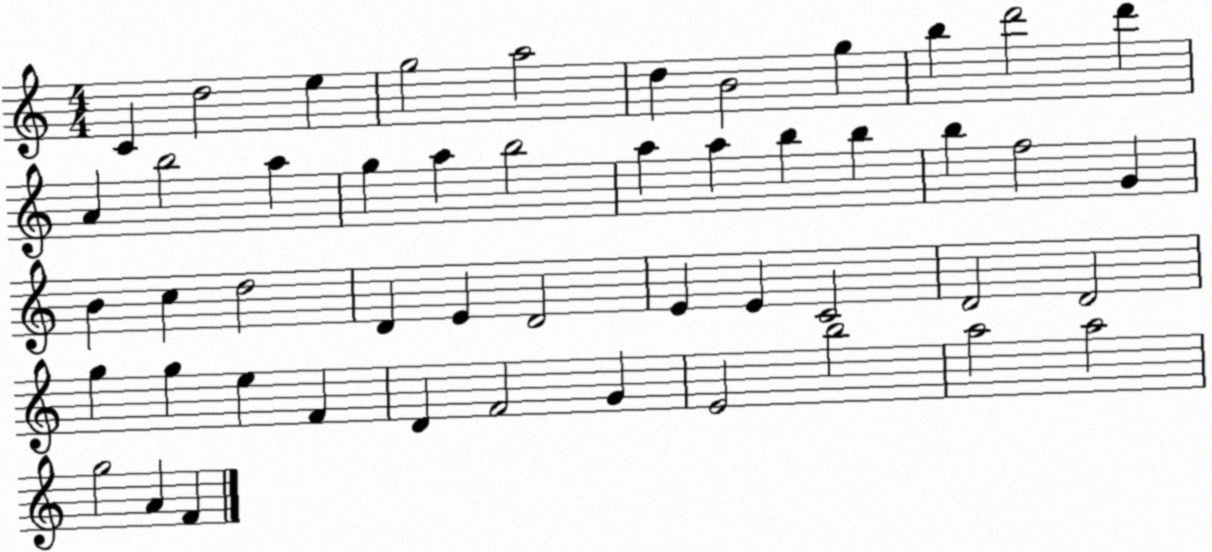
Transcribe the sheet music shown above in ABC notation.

X:1
T:
M:4/4
L:1/8
K:C
C2 d4 e2 | g4 a4 | d2 B4 g2 | b2 d'4 d'2 |
A2 b4 a2 | g2 a2 b4 | a2 a2 b2 b2 | b2 f4 G2 |
B2 c2 d4 | D2 E2 D4 | E2 E2 C4 | D4 D4 |
g2 g2 e2 F2 | D2 F4 G2 | E4 b4 | a4 a4 |
g4 A2 F2 |]